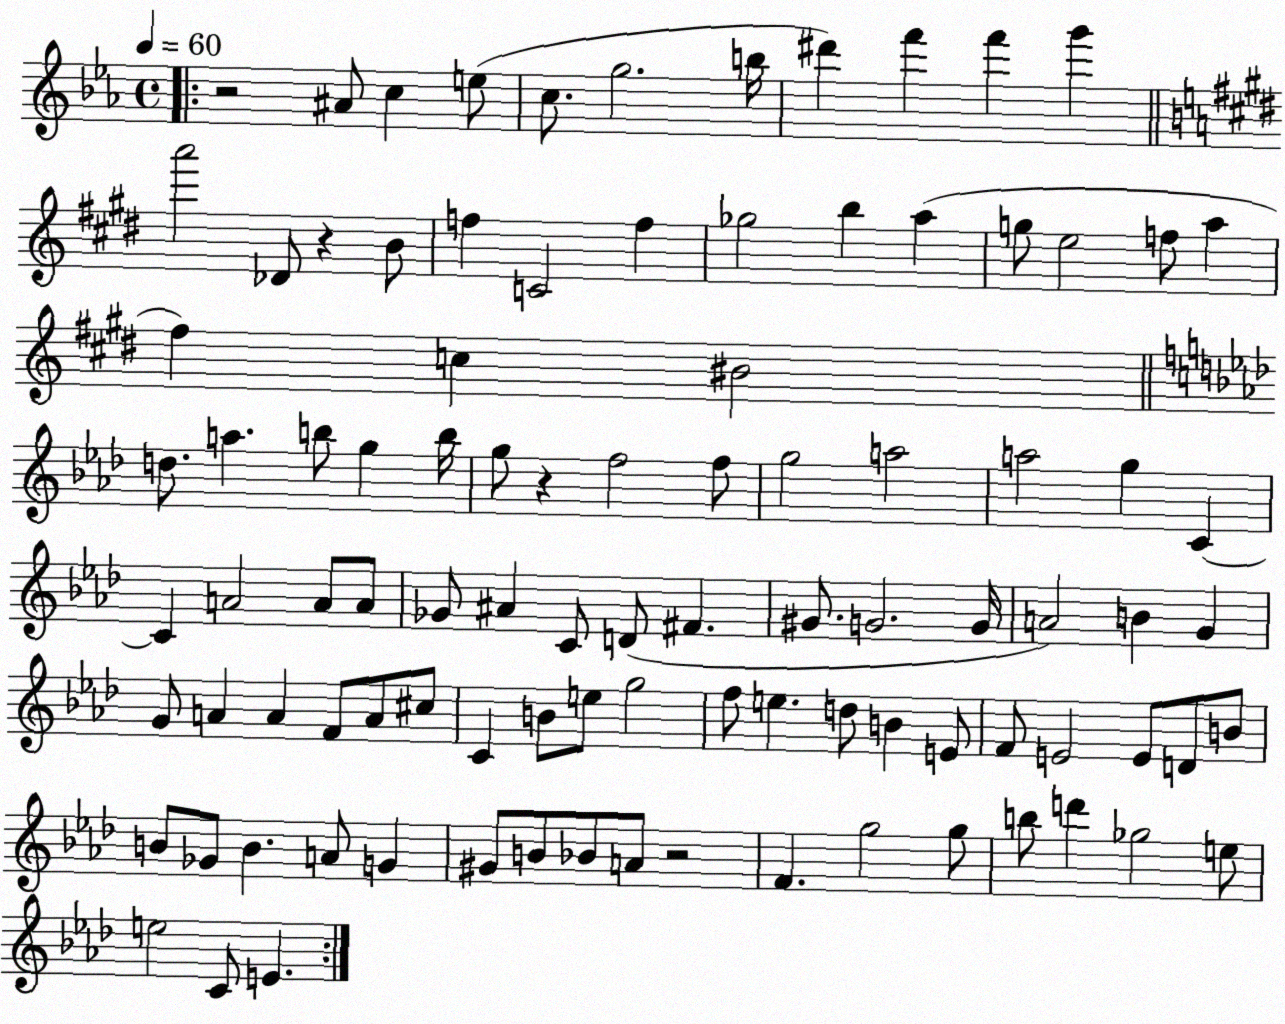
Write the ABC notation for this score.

X:1
T:
M:C
L:1/8
Q:1/4=60
K:Eb
|: z4 ^A c2 (=e | c3/2 g6 =b/2 | ^d'2) f'2 f'2 g'2 ||
K:E
a'4 _D z2 B | =f2 =C4 =f2 | _g4 b2 (a2 | =g e4 =f a2 |
f2) =c2 ^B4 ||
K:Ab
=d3/2 =a3 =b g2 =b/2 | g z2 f4 f | g4 =a4 | =a4 g2 C2- |
C2 =A4 =A =A | _G ^A2 C (=D ^F3 | ^G3/2 =G6 =G/2 | =A4) =B2 G2 |
G =A2 =A2 F =A ^c | C2 =B =e g4 | f =e3 =d =B2 =E | F =E4 =E =D =B |
=B _G =B3 =A =G2 | ^G =B _B =A z4 | F3 g4 g | =b =d'2 _g4 =e |
=e4 C =E3 :|